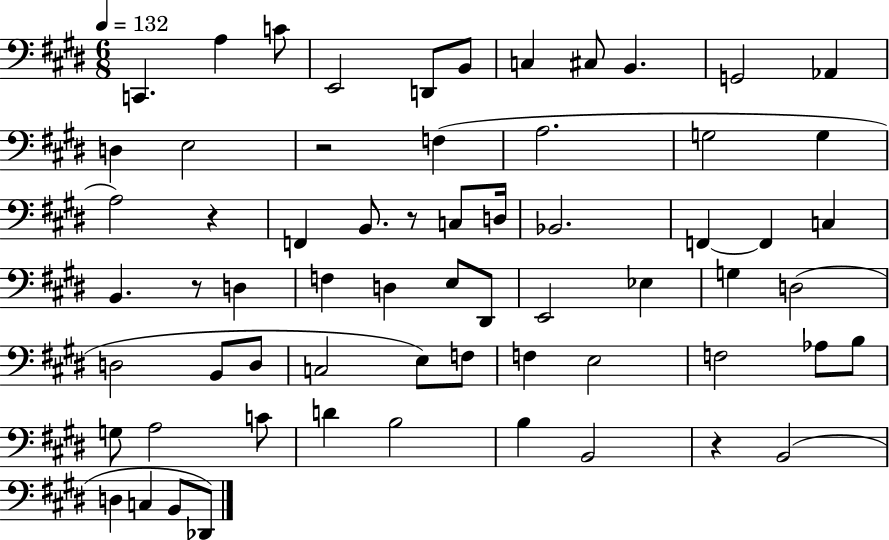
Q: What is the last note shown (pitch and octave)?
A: Db2